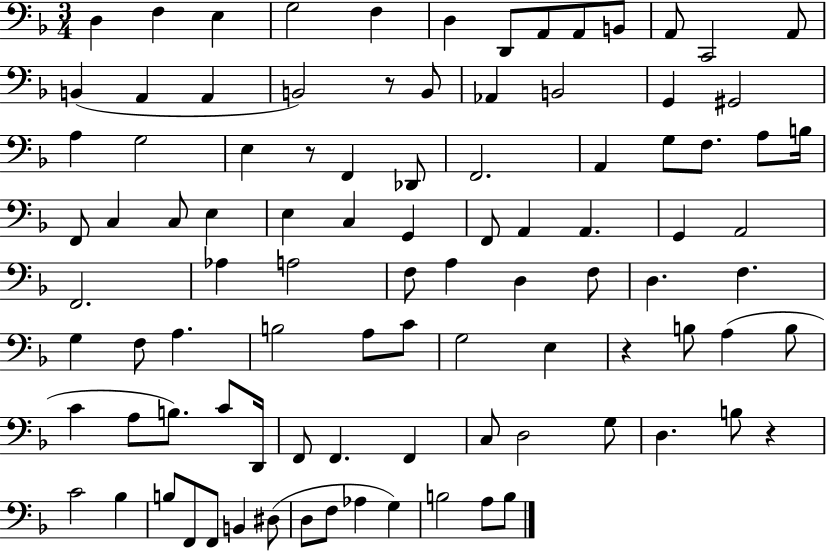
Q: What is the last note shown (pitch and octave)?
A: B3